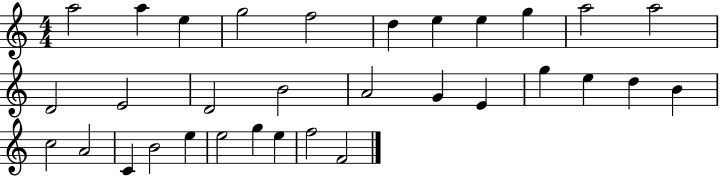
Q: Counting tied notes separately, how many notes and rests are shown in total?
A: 32